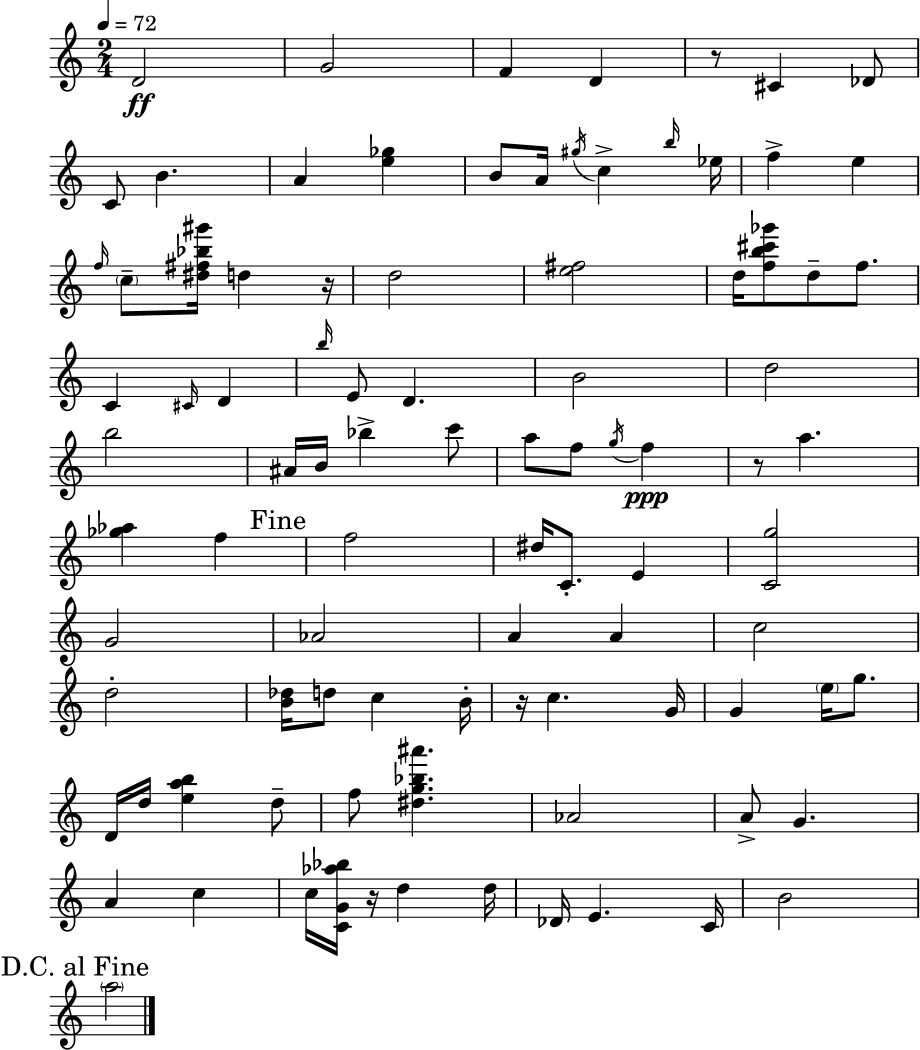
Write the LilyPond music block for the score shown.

{
  \clef treble
  \numericTimeSignature
  \time 2/4
  \key a \minor
  \tempo 4 = 72
  d'2\ff | g'2 | f'4 d'4 | r8 cis'4 des'8 | \break c'8 b'4. | a'4 <e'' ges''>4 | b'8 a'16 \acciaccatura { gis''16 } c''4-> \grace { b''16 } ees''16 | f''4-> e''4 | \break \grace { f''16 } \parenthesize c''8-- <dis'' fis'' bes'' gis'''>16 d''4 r16 | d''2 | <e'' fis''>2 | d''16 <f'' b'' cis''' ges'''>8 d''8-- f''8. | \break c'4 \grace { cis'16 } d'4 | \grace { b''16 } e'8 d'4. | b'2 | d''2 | \break b''2 | ais'16 b'16 bes''4-> c'''8 | a''8 f''8 \acciaccatura { g''16 } f''4\ppp | r8 a''4. | \break <ges'' aes''>4 f''4 | \once \override Score.RehearsalMark.break-visibility = #begin-of-line-invisible \once \override Score.RehearsalMark.self-alignment-X = #RIGHT \mark "Fine" f''2 | dis''16 c'8.-. e'4 | <c' g''>2 | \break g'2 | aes'2 | a'4 a'4 | c''2 | \break d''2-. | <b' des''>16 d''8 c''4 b'16-. | r16 c''4. g'16 | g'4 \parenthesize e''16 g''8. | \break d'16 d''16 <e'' a'' b''>4 d''8-- | f''8 <dis'' g'' bes'' ais'''>4. | aes'2 | a'8-> g'4. | \break a'4 c''4 | c''16 <c' g' aes'' bes''>16 r16 d''4 d''16 | des'16 e'4. c'16 | b'2 | \break \parenthesize a''2 | \once \override Score.RehearsalMark.break-visibility = #begin-of-line-invisible \once \override Score.RehearsalMark.self-alignment-X = #RIGHT \mark "D.C. al Fine" \bar "|."
}